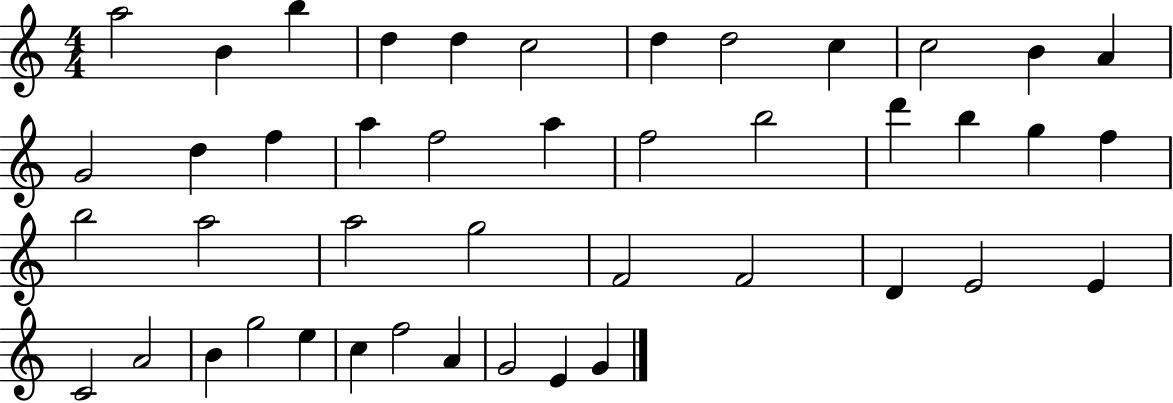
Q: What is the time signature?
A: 4/4